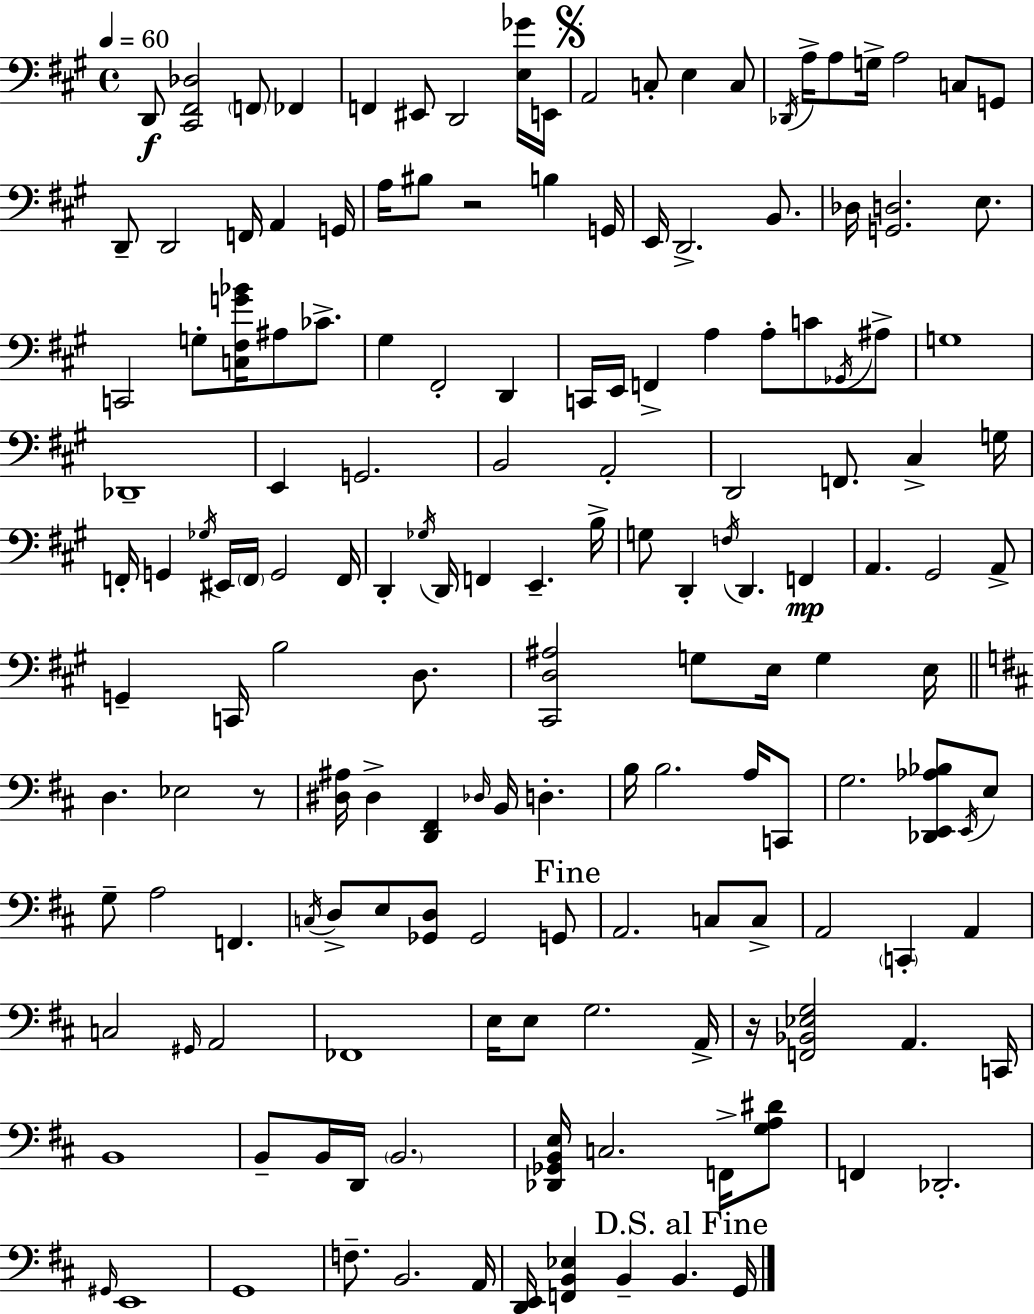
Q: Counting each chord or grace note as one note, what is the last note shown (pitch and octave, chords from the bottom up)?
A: G2